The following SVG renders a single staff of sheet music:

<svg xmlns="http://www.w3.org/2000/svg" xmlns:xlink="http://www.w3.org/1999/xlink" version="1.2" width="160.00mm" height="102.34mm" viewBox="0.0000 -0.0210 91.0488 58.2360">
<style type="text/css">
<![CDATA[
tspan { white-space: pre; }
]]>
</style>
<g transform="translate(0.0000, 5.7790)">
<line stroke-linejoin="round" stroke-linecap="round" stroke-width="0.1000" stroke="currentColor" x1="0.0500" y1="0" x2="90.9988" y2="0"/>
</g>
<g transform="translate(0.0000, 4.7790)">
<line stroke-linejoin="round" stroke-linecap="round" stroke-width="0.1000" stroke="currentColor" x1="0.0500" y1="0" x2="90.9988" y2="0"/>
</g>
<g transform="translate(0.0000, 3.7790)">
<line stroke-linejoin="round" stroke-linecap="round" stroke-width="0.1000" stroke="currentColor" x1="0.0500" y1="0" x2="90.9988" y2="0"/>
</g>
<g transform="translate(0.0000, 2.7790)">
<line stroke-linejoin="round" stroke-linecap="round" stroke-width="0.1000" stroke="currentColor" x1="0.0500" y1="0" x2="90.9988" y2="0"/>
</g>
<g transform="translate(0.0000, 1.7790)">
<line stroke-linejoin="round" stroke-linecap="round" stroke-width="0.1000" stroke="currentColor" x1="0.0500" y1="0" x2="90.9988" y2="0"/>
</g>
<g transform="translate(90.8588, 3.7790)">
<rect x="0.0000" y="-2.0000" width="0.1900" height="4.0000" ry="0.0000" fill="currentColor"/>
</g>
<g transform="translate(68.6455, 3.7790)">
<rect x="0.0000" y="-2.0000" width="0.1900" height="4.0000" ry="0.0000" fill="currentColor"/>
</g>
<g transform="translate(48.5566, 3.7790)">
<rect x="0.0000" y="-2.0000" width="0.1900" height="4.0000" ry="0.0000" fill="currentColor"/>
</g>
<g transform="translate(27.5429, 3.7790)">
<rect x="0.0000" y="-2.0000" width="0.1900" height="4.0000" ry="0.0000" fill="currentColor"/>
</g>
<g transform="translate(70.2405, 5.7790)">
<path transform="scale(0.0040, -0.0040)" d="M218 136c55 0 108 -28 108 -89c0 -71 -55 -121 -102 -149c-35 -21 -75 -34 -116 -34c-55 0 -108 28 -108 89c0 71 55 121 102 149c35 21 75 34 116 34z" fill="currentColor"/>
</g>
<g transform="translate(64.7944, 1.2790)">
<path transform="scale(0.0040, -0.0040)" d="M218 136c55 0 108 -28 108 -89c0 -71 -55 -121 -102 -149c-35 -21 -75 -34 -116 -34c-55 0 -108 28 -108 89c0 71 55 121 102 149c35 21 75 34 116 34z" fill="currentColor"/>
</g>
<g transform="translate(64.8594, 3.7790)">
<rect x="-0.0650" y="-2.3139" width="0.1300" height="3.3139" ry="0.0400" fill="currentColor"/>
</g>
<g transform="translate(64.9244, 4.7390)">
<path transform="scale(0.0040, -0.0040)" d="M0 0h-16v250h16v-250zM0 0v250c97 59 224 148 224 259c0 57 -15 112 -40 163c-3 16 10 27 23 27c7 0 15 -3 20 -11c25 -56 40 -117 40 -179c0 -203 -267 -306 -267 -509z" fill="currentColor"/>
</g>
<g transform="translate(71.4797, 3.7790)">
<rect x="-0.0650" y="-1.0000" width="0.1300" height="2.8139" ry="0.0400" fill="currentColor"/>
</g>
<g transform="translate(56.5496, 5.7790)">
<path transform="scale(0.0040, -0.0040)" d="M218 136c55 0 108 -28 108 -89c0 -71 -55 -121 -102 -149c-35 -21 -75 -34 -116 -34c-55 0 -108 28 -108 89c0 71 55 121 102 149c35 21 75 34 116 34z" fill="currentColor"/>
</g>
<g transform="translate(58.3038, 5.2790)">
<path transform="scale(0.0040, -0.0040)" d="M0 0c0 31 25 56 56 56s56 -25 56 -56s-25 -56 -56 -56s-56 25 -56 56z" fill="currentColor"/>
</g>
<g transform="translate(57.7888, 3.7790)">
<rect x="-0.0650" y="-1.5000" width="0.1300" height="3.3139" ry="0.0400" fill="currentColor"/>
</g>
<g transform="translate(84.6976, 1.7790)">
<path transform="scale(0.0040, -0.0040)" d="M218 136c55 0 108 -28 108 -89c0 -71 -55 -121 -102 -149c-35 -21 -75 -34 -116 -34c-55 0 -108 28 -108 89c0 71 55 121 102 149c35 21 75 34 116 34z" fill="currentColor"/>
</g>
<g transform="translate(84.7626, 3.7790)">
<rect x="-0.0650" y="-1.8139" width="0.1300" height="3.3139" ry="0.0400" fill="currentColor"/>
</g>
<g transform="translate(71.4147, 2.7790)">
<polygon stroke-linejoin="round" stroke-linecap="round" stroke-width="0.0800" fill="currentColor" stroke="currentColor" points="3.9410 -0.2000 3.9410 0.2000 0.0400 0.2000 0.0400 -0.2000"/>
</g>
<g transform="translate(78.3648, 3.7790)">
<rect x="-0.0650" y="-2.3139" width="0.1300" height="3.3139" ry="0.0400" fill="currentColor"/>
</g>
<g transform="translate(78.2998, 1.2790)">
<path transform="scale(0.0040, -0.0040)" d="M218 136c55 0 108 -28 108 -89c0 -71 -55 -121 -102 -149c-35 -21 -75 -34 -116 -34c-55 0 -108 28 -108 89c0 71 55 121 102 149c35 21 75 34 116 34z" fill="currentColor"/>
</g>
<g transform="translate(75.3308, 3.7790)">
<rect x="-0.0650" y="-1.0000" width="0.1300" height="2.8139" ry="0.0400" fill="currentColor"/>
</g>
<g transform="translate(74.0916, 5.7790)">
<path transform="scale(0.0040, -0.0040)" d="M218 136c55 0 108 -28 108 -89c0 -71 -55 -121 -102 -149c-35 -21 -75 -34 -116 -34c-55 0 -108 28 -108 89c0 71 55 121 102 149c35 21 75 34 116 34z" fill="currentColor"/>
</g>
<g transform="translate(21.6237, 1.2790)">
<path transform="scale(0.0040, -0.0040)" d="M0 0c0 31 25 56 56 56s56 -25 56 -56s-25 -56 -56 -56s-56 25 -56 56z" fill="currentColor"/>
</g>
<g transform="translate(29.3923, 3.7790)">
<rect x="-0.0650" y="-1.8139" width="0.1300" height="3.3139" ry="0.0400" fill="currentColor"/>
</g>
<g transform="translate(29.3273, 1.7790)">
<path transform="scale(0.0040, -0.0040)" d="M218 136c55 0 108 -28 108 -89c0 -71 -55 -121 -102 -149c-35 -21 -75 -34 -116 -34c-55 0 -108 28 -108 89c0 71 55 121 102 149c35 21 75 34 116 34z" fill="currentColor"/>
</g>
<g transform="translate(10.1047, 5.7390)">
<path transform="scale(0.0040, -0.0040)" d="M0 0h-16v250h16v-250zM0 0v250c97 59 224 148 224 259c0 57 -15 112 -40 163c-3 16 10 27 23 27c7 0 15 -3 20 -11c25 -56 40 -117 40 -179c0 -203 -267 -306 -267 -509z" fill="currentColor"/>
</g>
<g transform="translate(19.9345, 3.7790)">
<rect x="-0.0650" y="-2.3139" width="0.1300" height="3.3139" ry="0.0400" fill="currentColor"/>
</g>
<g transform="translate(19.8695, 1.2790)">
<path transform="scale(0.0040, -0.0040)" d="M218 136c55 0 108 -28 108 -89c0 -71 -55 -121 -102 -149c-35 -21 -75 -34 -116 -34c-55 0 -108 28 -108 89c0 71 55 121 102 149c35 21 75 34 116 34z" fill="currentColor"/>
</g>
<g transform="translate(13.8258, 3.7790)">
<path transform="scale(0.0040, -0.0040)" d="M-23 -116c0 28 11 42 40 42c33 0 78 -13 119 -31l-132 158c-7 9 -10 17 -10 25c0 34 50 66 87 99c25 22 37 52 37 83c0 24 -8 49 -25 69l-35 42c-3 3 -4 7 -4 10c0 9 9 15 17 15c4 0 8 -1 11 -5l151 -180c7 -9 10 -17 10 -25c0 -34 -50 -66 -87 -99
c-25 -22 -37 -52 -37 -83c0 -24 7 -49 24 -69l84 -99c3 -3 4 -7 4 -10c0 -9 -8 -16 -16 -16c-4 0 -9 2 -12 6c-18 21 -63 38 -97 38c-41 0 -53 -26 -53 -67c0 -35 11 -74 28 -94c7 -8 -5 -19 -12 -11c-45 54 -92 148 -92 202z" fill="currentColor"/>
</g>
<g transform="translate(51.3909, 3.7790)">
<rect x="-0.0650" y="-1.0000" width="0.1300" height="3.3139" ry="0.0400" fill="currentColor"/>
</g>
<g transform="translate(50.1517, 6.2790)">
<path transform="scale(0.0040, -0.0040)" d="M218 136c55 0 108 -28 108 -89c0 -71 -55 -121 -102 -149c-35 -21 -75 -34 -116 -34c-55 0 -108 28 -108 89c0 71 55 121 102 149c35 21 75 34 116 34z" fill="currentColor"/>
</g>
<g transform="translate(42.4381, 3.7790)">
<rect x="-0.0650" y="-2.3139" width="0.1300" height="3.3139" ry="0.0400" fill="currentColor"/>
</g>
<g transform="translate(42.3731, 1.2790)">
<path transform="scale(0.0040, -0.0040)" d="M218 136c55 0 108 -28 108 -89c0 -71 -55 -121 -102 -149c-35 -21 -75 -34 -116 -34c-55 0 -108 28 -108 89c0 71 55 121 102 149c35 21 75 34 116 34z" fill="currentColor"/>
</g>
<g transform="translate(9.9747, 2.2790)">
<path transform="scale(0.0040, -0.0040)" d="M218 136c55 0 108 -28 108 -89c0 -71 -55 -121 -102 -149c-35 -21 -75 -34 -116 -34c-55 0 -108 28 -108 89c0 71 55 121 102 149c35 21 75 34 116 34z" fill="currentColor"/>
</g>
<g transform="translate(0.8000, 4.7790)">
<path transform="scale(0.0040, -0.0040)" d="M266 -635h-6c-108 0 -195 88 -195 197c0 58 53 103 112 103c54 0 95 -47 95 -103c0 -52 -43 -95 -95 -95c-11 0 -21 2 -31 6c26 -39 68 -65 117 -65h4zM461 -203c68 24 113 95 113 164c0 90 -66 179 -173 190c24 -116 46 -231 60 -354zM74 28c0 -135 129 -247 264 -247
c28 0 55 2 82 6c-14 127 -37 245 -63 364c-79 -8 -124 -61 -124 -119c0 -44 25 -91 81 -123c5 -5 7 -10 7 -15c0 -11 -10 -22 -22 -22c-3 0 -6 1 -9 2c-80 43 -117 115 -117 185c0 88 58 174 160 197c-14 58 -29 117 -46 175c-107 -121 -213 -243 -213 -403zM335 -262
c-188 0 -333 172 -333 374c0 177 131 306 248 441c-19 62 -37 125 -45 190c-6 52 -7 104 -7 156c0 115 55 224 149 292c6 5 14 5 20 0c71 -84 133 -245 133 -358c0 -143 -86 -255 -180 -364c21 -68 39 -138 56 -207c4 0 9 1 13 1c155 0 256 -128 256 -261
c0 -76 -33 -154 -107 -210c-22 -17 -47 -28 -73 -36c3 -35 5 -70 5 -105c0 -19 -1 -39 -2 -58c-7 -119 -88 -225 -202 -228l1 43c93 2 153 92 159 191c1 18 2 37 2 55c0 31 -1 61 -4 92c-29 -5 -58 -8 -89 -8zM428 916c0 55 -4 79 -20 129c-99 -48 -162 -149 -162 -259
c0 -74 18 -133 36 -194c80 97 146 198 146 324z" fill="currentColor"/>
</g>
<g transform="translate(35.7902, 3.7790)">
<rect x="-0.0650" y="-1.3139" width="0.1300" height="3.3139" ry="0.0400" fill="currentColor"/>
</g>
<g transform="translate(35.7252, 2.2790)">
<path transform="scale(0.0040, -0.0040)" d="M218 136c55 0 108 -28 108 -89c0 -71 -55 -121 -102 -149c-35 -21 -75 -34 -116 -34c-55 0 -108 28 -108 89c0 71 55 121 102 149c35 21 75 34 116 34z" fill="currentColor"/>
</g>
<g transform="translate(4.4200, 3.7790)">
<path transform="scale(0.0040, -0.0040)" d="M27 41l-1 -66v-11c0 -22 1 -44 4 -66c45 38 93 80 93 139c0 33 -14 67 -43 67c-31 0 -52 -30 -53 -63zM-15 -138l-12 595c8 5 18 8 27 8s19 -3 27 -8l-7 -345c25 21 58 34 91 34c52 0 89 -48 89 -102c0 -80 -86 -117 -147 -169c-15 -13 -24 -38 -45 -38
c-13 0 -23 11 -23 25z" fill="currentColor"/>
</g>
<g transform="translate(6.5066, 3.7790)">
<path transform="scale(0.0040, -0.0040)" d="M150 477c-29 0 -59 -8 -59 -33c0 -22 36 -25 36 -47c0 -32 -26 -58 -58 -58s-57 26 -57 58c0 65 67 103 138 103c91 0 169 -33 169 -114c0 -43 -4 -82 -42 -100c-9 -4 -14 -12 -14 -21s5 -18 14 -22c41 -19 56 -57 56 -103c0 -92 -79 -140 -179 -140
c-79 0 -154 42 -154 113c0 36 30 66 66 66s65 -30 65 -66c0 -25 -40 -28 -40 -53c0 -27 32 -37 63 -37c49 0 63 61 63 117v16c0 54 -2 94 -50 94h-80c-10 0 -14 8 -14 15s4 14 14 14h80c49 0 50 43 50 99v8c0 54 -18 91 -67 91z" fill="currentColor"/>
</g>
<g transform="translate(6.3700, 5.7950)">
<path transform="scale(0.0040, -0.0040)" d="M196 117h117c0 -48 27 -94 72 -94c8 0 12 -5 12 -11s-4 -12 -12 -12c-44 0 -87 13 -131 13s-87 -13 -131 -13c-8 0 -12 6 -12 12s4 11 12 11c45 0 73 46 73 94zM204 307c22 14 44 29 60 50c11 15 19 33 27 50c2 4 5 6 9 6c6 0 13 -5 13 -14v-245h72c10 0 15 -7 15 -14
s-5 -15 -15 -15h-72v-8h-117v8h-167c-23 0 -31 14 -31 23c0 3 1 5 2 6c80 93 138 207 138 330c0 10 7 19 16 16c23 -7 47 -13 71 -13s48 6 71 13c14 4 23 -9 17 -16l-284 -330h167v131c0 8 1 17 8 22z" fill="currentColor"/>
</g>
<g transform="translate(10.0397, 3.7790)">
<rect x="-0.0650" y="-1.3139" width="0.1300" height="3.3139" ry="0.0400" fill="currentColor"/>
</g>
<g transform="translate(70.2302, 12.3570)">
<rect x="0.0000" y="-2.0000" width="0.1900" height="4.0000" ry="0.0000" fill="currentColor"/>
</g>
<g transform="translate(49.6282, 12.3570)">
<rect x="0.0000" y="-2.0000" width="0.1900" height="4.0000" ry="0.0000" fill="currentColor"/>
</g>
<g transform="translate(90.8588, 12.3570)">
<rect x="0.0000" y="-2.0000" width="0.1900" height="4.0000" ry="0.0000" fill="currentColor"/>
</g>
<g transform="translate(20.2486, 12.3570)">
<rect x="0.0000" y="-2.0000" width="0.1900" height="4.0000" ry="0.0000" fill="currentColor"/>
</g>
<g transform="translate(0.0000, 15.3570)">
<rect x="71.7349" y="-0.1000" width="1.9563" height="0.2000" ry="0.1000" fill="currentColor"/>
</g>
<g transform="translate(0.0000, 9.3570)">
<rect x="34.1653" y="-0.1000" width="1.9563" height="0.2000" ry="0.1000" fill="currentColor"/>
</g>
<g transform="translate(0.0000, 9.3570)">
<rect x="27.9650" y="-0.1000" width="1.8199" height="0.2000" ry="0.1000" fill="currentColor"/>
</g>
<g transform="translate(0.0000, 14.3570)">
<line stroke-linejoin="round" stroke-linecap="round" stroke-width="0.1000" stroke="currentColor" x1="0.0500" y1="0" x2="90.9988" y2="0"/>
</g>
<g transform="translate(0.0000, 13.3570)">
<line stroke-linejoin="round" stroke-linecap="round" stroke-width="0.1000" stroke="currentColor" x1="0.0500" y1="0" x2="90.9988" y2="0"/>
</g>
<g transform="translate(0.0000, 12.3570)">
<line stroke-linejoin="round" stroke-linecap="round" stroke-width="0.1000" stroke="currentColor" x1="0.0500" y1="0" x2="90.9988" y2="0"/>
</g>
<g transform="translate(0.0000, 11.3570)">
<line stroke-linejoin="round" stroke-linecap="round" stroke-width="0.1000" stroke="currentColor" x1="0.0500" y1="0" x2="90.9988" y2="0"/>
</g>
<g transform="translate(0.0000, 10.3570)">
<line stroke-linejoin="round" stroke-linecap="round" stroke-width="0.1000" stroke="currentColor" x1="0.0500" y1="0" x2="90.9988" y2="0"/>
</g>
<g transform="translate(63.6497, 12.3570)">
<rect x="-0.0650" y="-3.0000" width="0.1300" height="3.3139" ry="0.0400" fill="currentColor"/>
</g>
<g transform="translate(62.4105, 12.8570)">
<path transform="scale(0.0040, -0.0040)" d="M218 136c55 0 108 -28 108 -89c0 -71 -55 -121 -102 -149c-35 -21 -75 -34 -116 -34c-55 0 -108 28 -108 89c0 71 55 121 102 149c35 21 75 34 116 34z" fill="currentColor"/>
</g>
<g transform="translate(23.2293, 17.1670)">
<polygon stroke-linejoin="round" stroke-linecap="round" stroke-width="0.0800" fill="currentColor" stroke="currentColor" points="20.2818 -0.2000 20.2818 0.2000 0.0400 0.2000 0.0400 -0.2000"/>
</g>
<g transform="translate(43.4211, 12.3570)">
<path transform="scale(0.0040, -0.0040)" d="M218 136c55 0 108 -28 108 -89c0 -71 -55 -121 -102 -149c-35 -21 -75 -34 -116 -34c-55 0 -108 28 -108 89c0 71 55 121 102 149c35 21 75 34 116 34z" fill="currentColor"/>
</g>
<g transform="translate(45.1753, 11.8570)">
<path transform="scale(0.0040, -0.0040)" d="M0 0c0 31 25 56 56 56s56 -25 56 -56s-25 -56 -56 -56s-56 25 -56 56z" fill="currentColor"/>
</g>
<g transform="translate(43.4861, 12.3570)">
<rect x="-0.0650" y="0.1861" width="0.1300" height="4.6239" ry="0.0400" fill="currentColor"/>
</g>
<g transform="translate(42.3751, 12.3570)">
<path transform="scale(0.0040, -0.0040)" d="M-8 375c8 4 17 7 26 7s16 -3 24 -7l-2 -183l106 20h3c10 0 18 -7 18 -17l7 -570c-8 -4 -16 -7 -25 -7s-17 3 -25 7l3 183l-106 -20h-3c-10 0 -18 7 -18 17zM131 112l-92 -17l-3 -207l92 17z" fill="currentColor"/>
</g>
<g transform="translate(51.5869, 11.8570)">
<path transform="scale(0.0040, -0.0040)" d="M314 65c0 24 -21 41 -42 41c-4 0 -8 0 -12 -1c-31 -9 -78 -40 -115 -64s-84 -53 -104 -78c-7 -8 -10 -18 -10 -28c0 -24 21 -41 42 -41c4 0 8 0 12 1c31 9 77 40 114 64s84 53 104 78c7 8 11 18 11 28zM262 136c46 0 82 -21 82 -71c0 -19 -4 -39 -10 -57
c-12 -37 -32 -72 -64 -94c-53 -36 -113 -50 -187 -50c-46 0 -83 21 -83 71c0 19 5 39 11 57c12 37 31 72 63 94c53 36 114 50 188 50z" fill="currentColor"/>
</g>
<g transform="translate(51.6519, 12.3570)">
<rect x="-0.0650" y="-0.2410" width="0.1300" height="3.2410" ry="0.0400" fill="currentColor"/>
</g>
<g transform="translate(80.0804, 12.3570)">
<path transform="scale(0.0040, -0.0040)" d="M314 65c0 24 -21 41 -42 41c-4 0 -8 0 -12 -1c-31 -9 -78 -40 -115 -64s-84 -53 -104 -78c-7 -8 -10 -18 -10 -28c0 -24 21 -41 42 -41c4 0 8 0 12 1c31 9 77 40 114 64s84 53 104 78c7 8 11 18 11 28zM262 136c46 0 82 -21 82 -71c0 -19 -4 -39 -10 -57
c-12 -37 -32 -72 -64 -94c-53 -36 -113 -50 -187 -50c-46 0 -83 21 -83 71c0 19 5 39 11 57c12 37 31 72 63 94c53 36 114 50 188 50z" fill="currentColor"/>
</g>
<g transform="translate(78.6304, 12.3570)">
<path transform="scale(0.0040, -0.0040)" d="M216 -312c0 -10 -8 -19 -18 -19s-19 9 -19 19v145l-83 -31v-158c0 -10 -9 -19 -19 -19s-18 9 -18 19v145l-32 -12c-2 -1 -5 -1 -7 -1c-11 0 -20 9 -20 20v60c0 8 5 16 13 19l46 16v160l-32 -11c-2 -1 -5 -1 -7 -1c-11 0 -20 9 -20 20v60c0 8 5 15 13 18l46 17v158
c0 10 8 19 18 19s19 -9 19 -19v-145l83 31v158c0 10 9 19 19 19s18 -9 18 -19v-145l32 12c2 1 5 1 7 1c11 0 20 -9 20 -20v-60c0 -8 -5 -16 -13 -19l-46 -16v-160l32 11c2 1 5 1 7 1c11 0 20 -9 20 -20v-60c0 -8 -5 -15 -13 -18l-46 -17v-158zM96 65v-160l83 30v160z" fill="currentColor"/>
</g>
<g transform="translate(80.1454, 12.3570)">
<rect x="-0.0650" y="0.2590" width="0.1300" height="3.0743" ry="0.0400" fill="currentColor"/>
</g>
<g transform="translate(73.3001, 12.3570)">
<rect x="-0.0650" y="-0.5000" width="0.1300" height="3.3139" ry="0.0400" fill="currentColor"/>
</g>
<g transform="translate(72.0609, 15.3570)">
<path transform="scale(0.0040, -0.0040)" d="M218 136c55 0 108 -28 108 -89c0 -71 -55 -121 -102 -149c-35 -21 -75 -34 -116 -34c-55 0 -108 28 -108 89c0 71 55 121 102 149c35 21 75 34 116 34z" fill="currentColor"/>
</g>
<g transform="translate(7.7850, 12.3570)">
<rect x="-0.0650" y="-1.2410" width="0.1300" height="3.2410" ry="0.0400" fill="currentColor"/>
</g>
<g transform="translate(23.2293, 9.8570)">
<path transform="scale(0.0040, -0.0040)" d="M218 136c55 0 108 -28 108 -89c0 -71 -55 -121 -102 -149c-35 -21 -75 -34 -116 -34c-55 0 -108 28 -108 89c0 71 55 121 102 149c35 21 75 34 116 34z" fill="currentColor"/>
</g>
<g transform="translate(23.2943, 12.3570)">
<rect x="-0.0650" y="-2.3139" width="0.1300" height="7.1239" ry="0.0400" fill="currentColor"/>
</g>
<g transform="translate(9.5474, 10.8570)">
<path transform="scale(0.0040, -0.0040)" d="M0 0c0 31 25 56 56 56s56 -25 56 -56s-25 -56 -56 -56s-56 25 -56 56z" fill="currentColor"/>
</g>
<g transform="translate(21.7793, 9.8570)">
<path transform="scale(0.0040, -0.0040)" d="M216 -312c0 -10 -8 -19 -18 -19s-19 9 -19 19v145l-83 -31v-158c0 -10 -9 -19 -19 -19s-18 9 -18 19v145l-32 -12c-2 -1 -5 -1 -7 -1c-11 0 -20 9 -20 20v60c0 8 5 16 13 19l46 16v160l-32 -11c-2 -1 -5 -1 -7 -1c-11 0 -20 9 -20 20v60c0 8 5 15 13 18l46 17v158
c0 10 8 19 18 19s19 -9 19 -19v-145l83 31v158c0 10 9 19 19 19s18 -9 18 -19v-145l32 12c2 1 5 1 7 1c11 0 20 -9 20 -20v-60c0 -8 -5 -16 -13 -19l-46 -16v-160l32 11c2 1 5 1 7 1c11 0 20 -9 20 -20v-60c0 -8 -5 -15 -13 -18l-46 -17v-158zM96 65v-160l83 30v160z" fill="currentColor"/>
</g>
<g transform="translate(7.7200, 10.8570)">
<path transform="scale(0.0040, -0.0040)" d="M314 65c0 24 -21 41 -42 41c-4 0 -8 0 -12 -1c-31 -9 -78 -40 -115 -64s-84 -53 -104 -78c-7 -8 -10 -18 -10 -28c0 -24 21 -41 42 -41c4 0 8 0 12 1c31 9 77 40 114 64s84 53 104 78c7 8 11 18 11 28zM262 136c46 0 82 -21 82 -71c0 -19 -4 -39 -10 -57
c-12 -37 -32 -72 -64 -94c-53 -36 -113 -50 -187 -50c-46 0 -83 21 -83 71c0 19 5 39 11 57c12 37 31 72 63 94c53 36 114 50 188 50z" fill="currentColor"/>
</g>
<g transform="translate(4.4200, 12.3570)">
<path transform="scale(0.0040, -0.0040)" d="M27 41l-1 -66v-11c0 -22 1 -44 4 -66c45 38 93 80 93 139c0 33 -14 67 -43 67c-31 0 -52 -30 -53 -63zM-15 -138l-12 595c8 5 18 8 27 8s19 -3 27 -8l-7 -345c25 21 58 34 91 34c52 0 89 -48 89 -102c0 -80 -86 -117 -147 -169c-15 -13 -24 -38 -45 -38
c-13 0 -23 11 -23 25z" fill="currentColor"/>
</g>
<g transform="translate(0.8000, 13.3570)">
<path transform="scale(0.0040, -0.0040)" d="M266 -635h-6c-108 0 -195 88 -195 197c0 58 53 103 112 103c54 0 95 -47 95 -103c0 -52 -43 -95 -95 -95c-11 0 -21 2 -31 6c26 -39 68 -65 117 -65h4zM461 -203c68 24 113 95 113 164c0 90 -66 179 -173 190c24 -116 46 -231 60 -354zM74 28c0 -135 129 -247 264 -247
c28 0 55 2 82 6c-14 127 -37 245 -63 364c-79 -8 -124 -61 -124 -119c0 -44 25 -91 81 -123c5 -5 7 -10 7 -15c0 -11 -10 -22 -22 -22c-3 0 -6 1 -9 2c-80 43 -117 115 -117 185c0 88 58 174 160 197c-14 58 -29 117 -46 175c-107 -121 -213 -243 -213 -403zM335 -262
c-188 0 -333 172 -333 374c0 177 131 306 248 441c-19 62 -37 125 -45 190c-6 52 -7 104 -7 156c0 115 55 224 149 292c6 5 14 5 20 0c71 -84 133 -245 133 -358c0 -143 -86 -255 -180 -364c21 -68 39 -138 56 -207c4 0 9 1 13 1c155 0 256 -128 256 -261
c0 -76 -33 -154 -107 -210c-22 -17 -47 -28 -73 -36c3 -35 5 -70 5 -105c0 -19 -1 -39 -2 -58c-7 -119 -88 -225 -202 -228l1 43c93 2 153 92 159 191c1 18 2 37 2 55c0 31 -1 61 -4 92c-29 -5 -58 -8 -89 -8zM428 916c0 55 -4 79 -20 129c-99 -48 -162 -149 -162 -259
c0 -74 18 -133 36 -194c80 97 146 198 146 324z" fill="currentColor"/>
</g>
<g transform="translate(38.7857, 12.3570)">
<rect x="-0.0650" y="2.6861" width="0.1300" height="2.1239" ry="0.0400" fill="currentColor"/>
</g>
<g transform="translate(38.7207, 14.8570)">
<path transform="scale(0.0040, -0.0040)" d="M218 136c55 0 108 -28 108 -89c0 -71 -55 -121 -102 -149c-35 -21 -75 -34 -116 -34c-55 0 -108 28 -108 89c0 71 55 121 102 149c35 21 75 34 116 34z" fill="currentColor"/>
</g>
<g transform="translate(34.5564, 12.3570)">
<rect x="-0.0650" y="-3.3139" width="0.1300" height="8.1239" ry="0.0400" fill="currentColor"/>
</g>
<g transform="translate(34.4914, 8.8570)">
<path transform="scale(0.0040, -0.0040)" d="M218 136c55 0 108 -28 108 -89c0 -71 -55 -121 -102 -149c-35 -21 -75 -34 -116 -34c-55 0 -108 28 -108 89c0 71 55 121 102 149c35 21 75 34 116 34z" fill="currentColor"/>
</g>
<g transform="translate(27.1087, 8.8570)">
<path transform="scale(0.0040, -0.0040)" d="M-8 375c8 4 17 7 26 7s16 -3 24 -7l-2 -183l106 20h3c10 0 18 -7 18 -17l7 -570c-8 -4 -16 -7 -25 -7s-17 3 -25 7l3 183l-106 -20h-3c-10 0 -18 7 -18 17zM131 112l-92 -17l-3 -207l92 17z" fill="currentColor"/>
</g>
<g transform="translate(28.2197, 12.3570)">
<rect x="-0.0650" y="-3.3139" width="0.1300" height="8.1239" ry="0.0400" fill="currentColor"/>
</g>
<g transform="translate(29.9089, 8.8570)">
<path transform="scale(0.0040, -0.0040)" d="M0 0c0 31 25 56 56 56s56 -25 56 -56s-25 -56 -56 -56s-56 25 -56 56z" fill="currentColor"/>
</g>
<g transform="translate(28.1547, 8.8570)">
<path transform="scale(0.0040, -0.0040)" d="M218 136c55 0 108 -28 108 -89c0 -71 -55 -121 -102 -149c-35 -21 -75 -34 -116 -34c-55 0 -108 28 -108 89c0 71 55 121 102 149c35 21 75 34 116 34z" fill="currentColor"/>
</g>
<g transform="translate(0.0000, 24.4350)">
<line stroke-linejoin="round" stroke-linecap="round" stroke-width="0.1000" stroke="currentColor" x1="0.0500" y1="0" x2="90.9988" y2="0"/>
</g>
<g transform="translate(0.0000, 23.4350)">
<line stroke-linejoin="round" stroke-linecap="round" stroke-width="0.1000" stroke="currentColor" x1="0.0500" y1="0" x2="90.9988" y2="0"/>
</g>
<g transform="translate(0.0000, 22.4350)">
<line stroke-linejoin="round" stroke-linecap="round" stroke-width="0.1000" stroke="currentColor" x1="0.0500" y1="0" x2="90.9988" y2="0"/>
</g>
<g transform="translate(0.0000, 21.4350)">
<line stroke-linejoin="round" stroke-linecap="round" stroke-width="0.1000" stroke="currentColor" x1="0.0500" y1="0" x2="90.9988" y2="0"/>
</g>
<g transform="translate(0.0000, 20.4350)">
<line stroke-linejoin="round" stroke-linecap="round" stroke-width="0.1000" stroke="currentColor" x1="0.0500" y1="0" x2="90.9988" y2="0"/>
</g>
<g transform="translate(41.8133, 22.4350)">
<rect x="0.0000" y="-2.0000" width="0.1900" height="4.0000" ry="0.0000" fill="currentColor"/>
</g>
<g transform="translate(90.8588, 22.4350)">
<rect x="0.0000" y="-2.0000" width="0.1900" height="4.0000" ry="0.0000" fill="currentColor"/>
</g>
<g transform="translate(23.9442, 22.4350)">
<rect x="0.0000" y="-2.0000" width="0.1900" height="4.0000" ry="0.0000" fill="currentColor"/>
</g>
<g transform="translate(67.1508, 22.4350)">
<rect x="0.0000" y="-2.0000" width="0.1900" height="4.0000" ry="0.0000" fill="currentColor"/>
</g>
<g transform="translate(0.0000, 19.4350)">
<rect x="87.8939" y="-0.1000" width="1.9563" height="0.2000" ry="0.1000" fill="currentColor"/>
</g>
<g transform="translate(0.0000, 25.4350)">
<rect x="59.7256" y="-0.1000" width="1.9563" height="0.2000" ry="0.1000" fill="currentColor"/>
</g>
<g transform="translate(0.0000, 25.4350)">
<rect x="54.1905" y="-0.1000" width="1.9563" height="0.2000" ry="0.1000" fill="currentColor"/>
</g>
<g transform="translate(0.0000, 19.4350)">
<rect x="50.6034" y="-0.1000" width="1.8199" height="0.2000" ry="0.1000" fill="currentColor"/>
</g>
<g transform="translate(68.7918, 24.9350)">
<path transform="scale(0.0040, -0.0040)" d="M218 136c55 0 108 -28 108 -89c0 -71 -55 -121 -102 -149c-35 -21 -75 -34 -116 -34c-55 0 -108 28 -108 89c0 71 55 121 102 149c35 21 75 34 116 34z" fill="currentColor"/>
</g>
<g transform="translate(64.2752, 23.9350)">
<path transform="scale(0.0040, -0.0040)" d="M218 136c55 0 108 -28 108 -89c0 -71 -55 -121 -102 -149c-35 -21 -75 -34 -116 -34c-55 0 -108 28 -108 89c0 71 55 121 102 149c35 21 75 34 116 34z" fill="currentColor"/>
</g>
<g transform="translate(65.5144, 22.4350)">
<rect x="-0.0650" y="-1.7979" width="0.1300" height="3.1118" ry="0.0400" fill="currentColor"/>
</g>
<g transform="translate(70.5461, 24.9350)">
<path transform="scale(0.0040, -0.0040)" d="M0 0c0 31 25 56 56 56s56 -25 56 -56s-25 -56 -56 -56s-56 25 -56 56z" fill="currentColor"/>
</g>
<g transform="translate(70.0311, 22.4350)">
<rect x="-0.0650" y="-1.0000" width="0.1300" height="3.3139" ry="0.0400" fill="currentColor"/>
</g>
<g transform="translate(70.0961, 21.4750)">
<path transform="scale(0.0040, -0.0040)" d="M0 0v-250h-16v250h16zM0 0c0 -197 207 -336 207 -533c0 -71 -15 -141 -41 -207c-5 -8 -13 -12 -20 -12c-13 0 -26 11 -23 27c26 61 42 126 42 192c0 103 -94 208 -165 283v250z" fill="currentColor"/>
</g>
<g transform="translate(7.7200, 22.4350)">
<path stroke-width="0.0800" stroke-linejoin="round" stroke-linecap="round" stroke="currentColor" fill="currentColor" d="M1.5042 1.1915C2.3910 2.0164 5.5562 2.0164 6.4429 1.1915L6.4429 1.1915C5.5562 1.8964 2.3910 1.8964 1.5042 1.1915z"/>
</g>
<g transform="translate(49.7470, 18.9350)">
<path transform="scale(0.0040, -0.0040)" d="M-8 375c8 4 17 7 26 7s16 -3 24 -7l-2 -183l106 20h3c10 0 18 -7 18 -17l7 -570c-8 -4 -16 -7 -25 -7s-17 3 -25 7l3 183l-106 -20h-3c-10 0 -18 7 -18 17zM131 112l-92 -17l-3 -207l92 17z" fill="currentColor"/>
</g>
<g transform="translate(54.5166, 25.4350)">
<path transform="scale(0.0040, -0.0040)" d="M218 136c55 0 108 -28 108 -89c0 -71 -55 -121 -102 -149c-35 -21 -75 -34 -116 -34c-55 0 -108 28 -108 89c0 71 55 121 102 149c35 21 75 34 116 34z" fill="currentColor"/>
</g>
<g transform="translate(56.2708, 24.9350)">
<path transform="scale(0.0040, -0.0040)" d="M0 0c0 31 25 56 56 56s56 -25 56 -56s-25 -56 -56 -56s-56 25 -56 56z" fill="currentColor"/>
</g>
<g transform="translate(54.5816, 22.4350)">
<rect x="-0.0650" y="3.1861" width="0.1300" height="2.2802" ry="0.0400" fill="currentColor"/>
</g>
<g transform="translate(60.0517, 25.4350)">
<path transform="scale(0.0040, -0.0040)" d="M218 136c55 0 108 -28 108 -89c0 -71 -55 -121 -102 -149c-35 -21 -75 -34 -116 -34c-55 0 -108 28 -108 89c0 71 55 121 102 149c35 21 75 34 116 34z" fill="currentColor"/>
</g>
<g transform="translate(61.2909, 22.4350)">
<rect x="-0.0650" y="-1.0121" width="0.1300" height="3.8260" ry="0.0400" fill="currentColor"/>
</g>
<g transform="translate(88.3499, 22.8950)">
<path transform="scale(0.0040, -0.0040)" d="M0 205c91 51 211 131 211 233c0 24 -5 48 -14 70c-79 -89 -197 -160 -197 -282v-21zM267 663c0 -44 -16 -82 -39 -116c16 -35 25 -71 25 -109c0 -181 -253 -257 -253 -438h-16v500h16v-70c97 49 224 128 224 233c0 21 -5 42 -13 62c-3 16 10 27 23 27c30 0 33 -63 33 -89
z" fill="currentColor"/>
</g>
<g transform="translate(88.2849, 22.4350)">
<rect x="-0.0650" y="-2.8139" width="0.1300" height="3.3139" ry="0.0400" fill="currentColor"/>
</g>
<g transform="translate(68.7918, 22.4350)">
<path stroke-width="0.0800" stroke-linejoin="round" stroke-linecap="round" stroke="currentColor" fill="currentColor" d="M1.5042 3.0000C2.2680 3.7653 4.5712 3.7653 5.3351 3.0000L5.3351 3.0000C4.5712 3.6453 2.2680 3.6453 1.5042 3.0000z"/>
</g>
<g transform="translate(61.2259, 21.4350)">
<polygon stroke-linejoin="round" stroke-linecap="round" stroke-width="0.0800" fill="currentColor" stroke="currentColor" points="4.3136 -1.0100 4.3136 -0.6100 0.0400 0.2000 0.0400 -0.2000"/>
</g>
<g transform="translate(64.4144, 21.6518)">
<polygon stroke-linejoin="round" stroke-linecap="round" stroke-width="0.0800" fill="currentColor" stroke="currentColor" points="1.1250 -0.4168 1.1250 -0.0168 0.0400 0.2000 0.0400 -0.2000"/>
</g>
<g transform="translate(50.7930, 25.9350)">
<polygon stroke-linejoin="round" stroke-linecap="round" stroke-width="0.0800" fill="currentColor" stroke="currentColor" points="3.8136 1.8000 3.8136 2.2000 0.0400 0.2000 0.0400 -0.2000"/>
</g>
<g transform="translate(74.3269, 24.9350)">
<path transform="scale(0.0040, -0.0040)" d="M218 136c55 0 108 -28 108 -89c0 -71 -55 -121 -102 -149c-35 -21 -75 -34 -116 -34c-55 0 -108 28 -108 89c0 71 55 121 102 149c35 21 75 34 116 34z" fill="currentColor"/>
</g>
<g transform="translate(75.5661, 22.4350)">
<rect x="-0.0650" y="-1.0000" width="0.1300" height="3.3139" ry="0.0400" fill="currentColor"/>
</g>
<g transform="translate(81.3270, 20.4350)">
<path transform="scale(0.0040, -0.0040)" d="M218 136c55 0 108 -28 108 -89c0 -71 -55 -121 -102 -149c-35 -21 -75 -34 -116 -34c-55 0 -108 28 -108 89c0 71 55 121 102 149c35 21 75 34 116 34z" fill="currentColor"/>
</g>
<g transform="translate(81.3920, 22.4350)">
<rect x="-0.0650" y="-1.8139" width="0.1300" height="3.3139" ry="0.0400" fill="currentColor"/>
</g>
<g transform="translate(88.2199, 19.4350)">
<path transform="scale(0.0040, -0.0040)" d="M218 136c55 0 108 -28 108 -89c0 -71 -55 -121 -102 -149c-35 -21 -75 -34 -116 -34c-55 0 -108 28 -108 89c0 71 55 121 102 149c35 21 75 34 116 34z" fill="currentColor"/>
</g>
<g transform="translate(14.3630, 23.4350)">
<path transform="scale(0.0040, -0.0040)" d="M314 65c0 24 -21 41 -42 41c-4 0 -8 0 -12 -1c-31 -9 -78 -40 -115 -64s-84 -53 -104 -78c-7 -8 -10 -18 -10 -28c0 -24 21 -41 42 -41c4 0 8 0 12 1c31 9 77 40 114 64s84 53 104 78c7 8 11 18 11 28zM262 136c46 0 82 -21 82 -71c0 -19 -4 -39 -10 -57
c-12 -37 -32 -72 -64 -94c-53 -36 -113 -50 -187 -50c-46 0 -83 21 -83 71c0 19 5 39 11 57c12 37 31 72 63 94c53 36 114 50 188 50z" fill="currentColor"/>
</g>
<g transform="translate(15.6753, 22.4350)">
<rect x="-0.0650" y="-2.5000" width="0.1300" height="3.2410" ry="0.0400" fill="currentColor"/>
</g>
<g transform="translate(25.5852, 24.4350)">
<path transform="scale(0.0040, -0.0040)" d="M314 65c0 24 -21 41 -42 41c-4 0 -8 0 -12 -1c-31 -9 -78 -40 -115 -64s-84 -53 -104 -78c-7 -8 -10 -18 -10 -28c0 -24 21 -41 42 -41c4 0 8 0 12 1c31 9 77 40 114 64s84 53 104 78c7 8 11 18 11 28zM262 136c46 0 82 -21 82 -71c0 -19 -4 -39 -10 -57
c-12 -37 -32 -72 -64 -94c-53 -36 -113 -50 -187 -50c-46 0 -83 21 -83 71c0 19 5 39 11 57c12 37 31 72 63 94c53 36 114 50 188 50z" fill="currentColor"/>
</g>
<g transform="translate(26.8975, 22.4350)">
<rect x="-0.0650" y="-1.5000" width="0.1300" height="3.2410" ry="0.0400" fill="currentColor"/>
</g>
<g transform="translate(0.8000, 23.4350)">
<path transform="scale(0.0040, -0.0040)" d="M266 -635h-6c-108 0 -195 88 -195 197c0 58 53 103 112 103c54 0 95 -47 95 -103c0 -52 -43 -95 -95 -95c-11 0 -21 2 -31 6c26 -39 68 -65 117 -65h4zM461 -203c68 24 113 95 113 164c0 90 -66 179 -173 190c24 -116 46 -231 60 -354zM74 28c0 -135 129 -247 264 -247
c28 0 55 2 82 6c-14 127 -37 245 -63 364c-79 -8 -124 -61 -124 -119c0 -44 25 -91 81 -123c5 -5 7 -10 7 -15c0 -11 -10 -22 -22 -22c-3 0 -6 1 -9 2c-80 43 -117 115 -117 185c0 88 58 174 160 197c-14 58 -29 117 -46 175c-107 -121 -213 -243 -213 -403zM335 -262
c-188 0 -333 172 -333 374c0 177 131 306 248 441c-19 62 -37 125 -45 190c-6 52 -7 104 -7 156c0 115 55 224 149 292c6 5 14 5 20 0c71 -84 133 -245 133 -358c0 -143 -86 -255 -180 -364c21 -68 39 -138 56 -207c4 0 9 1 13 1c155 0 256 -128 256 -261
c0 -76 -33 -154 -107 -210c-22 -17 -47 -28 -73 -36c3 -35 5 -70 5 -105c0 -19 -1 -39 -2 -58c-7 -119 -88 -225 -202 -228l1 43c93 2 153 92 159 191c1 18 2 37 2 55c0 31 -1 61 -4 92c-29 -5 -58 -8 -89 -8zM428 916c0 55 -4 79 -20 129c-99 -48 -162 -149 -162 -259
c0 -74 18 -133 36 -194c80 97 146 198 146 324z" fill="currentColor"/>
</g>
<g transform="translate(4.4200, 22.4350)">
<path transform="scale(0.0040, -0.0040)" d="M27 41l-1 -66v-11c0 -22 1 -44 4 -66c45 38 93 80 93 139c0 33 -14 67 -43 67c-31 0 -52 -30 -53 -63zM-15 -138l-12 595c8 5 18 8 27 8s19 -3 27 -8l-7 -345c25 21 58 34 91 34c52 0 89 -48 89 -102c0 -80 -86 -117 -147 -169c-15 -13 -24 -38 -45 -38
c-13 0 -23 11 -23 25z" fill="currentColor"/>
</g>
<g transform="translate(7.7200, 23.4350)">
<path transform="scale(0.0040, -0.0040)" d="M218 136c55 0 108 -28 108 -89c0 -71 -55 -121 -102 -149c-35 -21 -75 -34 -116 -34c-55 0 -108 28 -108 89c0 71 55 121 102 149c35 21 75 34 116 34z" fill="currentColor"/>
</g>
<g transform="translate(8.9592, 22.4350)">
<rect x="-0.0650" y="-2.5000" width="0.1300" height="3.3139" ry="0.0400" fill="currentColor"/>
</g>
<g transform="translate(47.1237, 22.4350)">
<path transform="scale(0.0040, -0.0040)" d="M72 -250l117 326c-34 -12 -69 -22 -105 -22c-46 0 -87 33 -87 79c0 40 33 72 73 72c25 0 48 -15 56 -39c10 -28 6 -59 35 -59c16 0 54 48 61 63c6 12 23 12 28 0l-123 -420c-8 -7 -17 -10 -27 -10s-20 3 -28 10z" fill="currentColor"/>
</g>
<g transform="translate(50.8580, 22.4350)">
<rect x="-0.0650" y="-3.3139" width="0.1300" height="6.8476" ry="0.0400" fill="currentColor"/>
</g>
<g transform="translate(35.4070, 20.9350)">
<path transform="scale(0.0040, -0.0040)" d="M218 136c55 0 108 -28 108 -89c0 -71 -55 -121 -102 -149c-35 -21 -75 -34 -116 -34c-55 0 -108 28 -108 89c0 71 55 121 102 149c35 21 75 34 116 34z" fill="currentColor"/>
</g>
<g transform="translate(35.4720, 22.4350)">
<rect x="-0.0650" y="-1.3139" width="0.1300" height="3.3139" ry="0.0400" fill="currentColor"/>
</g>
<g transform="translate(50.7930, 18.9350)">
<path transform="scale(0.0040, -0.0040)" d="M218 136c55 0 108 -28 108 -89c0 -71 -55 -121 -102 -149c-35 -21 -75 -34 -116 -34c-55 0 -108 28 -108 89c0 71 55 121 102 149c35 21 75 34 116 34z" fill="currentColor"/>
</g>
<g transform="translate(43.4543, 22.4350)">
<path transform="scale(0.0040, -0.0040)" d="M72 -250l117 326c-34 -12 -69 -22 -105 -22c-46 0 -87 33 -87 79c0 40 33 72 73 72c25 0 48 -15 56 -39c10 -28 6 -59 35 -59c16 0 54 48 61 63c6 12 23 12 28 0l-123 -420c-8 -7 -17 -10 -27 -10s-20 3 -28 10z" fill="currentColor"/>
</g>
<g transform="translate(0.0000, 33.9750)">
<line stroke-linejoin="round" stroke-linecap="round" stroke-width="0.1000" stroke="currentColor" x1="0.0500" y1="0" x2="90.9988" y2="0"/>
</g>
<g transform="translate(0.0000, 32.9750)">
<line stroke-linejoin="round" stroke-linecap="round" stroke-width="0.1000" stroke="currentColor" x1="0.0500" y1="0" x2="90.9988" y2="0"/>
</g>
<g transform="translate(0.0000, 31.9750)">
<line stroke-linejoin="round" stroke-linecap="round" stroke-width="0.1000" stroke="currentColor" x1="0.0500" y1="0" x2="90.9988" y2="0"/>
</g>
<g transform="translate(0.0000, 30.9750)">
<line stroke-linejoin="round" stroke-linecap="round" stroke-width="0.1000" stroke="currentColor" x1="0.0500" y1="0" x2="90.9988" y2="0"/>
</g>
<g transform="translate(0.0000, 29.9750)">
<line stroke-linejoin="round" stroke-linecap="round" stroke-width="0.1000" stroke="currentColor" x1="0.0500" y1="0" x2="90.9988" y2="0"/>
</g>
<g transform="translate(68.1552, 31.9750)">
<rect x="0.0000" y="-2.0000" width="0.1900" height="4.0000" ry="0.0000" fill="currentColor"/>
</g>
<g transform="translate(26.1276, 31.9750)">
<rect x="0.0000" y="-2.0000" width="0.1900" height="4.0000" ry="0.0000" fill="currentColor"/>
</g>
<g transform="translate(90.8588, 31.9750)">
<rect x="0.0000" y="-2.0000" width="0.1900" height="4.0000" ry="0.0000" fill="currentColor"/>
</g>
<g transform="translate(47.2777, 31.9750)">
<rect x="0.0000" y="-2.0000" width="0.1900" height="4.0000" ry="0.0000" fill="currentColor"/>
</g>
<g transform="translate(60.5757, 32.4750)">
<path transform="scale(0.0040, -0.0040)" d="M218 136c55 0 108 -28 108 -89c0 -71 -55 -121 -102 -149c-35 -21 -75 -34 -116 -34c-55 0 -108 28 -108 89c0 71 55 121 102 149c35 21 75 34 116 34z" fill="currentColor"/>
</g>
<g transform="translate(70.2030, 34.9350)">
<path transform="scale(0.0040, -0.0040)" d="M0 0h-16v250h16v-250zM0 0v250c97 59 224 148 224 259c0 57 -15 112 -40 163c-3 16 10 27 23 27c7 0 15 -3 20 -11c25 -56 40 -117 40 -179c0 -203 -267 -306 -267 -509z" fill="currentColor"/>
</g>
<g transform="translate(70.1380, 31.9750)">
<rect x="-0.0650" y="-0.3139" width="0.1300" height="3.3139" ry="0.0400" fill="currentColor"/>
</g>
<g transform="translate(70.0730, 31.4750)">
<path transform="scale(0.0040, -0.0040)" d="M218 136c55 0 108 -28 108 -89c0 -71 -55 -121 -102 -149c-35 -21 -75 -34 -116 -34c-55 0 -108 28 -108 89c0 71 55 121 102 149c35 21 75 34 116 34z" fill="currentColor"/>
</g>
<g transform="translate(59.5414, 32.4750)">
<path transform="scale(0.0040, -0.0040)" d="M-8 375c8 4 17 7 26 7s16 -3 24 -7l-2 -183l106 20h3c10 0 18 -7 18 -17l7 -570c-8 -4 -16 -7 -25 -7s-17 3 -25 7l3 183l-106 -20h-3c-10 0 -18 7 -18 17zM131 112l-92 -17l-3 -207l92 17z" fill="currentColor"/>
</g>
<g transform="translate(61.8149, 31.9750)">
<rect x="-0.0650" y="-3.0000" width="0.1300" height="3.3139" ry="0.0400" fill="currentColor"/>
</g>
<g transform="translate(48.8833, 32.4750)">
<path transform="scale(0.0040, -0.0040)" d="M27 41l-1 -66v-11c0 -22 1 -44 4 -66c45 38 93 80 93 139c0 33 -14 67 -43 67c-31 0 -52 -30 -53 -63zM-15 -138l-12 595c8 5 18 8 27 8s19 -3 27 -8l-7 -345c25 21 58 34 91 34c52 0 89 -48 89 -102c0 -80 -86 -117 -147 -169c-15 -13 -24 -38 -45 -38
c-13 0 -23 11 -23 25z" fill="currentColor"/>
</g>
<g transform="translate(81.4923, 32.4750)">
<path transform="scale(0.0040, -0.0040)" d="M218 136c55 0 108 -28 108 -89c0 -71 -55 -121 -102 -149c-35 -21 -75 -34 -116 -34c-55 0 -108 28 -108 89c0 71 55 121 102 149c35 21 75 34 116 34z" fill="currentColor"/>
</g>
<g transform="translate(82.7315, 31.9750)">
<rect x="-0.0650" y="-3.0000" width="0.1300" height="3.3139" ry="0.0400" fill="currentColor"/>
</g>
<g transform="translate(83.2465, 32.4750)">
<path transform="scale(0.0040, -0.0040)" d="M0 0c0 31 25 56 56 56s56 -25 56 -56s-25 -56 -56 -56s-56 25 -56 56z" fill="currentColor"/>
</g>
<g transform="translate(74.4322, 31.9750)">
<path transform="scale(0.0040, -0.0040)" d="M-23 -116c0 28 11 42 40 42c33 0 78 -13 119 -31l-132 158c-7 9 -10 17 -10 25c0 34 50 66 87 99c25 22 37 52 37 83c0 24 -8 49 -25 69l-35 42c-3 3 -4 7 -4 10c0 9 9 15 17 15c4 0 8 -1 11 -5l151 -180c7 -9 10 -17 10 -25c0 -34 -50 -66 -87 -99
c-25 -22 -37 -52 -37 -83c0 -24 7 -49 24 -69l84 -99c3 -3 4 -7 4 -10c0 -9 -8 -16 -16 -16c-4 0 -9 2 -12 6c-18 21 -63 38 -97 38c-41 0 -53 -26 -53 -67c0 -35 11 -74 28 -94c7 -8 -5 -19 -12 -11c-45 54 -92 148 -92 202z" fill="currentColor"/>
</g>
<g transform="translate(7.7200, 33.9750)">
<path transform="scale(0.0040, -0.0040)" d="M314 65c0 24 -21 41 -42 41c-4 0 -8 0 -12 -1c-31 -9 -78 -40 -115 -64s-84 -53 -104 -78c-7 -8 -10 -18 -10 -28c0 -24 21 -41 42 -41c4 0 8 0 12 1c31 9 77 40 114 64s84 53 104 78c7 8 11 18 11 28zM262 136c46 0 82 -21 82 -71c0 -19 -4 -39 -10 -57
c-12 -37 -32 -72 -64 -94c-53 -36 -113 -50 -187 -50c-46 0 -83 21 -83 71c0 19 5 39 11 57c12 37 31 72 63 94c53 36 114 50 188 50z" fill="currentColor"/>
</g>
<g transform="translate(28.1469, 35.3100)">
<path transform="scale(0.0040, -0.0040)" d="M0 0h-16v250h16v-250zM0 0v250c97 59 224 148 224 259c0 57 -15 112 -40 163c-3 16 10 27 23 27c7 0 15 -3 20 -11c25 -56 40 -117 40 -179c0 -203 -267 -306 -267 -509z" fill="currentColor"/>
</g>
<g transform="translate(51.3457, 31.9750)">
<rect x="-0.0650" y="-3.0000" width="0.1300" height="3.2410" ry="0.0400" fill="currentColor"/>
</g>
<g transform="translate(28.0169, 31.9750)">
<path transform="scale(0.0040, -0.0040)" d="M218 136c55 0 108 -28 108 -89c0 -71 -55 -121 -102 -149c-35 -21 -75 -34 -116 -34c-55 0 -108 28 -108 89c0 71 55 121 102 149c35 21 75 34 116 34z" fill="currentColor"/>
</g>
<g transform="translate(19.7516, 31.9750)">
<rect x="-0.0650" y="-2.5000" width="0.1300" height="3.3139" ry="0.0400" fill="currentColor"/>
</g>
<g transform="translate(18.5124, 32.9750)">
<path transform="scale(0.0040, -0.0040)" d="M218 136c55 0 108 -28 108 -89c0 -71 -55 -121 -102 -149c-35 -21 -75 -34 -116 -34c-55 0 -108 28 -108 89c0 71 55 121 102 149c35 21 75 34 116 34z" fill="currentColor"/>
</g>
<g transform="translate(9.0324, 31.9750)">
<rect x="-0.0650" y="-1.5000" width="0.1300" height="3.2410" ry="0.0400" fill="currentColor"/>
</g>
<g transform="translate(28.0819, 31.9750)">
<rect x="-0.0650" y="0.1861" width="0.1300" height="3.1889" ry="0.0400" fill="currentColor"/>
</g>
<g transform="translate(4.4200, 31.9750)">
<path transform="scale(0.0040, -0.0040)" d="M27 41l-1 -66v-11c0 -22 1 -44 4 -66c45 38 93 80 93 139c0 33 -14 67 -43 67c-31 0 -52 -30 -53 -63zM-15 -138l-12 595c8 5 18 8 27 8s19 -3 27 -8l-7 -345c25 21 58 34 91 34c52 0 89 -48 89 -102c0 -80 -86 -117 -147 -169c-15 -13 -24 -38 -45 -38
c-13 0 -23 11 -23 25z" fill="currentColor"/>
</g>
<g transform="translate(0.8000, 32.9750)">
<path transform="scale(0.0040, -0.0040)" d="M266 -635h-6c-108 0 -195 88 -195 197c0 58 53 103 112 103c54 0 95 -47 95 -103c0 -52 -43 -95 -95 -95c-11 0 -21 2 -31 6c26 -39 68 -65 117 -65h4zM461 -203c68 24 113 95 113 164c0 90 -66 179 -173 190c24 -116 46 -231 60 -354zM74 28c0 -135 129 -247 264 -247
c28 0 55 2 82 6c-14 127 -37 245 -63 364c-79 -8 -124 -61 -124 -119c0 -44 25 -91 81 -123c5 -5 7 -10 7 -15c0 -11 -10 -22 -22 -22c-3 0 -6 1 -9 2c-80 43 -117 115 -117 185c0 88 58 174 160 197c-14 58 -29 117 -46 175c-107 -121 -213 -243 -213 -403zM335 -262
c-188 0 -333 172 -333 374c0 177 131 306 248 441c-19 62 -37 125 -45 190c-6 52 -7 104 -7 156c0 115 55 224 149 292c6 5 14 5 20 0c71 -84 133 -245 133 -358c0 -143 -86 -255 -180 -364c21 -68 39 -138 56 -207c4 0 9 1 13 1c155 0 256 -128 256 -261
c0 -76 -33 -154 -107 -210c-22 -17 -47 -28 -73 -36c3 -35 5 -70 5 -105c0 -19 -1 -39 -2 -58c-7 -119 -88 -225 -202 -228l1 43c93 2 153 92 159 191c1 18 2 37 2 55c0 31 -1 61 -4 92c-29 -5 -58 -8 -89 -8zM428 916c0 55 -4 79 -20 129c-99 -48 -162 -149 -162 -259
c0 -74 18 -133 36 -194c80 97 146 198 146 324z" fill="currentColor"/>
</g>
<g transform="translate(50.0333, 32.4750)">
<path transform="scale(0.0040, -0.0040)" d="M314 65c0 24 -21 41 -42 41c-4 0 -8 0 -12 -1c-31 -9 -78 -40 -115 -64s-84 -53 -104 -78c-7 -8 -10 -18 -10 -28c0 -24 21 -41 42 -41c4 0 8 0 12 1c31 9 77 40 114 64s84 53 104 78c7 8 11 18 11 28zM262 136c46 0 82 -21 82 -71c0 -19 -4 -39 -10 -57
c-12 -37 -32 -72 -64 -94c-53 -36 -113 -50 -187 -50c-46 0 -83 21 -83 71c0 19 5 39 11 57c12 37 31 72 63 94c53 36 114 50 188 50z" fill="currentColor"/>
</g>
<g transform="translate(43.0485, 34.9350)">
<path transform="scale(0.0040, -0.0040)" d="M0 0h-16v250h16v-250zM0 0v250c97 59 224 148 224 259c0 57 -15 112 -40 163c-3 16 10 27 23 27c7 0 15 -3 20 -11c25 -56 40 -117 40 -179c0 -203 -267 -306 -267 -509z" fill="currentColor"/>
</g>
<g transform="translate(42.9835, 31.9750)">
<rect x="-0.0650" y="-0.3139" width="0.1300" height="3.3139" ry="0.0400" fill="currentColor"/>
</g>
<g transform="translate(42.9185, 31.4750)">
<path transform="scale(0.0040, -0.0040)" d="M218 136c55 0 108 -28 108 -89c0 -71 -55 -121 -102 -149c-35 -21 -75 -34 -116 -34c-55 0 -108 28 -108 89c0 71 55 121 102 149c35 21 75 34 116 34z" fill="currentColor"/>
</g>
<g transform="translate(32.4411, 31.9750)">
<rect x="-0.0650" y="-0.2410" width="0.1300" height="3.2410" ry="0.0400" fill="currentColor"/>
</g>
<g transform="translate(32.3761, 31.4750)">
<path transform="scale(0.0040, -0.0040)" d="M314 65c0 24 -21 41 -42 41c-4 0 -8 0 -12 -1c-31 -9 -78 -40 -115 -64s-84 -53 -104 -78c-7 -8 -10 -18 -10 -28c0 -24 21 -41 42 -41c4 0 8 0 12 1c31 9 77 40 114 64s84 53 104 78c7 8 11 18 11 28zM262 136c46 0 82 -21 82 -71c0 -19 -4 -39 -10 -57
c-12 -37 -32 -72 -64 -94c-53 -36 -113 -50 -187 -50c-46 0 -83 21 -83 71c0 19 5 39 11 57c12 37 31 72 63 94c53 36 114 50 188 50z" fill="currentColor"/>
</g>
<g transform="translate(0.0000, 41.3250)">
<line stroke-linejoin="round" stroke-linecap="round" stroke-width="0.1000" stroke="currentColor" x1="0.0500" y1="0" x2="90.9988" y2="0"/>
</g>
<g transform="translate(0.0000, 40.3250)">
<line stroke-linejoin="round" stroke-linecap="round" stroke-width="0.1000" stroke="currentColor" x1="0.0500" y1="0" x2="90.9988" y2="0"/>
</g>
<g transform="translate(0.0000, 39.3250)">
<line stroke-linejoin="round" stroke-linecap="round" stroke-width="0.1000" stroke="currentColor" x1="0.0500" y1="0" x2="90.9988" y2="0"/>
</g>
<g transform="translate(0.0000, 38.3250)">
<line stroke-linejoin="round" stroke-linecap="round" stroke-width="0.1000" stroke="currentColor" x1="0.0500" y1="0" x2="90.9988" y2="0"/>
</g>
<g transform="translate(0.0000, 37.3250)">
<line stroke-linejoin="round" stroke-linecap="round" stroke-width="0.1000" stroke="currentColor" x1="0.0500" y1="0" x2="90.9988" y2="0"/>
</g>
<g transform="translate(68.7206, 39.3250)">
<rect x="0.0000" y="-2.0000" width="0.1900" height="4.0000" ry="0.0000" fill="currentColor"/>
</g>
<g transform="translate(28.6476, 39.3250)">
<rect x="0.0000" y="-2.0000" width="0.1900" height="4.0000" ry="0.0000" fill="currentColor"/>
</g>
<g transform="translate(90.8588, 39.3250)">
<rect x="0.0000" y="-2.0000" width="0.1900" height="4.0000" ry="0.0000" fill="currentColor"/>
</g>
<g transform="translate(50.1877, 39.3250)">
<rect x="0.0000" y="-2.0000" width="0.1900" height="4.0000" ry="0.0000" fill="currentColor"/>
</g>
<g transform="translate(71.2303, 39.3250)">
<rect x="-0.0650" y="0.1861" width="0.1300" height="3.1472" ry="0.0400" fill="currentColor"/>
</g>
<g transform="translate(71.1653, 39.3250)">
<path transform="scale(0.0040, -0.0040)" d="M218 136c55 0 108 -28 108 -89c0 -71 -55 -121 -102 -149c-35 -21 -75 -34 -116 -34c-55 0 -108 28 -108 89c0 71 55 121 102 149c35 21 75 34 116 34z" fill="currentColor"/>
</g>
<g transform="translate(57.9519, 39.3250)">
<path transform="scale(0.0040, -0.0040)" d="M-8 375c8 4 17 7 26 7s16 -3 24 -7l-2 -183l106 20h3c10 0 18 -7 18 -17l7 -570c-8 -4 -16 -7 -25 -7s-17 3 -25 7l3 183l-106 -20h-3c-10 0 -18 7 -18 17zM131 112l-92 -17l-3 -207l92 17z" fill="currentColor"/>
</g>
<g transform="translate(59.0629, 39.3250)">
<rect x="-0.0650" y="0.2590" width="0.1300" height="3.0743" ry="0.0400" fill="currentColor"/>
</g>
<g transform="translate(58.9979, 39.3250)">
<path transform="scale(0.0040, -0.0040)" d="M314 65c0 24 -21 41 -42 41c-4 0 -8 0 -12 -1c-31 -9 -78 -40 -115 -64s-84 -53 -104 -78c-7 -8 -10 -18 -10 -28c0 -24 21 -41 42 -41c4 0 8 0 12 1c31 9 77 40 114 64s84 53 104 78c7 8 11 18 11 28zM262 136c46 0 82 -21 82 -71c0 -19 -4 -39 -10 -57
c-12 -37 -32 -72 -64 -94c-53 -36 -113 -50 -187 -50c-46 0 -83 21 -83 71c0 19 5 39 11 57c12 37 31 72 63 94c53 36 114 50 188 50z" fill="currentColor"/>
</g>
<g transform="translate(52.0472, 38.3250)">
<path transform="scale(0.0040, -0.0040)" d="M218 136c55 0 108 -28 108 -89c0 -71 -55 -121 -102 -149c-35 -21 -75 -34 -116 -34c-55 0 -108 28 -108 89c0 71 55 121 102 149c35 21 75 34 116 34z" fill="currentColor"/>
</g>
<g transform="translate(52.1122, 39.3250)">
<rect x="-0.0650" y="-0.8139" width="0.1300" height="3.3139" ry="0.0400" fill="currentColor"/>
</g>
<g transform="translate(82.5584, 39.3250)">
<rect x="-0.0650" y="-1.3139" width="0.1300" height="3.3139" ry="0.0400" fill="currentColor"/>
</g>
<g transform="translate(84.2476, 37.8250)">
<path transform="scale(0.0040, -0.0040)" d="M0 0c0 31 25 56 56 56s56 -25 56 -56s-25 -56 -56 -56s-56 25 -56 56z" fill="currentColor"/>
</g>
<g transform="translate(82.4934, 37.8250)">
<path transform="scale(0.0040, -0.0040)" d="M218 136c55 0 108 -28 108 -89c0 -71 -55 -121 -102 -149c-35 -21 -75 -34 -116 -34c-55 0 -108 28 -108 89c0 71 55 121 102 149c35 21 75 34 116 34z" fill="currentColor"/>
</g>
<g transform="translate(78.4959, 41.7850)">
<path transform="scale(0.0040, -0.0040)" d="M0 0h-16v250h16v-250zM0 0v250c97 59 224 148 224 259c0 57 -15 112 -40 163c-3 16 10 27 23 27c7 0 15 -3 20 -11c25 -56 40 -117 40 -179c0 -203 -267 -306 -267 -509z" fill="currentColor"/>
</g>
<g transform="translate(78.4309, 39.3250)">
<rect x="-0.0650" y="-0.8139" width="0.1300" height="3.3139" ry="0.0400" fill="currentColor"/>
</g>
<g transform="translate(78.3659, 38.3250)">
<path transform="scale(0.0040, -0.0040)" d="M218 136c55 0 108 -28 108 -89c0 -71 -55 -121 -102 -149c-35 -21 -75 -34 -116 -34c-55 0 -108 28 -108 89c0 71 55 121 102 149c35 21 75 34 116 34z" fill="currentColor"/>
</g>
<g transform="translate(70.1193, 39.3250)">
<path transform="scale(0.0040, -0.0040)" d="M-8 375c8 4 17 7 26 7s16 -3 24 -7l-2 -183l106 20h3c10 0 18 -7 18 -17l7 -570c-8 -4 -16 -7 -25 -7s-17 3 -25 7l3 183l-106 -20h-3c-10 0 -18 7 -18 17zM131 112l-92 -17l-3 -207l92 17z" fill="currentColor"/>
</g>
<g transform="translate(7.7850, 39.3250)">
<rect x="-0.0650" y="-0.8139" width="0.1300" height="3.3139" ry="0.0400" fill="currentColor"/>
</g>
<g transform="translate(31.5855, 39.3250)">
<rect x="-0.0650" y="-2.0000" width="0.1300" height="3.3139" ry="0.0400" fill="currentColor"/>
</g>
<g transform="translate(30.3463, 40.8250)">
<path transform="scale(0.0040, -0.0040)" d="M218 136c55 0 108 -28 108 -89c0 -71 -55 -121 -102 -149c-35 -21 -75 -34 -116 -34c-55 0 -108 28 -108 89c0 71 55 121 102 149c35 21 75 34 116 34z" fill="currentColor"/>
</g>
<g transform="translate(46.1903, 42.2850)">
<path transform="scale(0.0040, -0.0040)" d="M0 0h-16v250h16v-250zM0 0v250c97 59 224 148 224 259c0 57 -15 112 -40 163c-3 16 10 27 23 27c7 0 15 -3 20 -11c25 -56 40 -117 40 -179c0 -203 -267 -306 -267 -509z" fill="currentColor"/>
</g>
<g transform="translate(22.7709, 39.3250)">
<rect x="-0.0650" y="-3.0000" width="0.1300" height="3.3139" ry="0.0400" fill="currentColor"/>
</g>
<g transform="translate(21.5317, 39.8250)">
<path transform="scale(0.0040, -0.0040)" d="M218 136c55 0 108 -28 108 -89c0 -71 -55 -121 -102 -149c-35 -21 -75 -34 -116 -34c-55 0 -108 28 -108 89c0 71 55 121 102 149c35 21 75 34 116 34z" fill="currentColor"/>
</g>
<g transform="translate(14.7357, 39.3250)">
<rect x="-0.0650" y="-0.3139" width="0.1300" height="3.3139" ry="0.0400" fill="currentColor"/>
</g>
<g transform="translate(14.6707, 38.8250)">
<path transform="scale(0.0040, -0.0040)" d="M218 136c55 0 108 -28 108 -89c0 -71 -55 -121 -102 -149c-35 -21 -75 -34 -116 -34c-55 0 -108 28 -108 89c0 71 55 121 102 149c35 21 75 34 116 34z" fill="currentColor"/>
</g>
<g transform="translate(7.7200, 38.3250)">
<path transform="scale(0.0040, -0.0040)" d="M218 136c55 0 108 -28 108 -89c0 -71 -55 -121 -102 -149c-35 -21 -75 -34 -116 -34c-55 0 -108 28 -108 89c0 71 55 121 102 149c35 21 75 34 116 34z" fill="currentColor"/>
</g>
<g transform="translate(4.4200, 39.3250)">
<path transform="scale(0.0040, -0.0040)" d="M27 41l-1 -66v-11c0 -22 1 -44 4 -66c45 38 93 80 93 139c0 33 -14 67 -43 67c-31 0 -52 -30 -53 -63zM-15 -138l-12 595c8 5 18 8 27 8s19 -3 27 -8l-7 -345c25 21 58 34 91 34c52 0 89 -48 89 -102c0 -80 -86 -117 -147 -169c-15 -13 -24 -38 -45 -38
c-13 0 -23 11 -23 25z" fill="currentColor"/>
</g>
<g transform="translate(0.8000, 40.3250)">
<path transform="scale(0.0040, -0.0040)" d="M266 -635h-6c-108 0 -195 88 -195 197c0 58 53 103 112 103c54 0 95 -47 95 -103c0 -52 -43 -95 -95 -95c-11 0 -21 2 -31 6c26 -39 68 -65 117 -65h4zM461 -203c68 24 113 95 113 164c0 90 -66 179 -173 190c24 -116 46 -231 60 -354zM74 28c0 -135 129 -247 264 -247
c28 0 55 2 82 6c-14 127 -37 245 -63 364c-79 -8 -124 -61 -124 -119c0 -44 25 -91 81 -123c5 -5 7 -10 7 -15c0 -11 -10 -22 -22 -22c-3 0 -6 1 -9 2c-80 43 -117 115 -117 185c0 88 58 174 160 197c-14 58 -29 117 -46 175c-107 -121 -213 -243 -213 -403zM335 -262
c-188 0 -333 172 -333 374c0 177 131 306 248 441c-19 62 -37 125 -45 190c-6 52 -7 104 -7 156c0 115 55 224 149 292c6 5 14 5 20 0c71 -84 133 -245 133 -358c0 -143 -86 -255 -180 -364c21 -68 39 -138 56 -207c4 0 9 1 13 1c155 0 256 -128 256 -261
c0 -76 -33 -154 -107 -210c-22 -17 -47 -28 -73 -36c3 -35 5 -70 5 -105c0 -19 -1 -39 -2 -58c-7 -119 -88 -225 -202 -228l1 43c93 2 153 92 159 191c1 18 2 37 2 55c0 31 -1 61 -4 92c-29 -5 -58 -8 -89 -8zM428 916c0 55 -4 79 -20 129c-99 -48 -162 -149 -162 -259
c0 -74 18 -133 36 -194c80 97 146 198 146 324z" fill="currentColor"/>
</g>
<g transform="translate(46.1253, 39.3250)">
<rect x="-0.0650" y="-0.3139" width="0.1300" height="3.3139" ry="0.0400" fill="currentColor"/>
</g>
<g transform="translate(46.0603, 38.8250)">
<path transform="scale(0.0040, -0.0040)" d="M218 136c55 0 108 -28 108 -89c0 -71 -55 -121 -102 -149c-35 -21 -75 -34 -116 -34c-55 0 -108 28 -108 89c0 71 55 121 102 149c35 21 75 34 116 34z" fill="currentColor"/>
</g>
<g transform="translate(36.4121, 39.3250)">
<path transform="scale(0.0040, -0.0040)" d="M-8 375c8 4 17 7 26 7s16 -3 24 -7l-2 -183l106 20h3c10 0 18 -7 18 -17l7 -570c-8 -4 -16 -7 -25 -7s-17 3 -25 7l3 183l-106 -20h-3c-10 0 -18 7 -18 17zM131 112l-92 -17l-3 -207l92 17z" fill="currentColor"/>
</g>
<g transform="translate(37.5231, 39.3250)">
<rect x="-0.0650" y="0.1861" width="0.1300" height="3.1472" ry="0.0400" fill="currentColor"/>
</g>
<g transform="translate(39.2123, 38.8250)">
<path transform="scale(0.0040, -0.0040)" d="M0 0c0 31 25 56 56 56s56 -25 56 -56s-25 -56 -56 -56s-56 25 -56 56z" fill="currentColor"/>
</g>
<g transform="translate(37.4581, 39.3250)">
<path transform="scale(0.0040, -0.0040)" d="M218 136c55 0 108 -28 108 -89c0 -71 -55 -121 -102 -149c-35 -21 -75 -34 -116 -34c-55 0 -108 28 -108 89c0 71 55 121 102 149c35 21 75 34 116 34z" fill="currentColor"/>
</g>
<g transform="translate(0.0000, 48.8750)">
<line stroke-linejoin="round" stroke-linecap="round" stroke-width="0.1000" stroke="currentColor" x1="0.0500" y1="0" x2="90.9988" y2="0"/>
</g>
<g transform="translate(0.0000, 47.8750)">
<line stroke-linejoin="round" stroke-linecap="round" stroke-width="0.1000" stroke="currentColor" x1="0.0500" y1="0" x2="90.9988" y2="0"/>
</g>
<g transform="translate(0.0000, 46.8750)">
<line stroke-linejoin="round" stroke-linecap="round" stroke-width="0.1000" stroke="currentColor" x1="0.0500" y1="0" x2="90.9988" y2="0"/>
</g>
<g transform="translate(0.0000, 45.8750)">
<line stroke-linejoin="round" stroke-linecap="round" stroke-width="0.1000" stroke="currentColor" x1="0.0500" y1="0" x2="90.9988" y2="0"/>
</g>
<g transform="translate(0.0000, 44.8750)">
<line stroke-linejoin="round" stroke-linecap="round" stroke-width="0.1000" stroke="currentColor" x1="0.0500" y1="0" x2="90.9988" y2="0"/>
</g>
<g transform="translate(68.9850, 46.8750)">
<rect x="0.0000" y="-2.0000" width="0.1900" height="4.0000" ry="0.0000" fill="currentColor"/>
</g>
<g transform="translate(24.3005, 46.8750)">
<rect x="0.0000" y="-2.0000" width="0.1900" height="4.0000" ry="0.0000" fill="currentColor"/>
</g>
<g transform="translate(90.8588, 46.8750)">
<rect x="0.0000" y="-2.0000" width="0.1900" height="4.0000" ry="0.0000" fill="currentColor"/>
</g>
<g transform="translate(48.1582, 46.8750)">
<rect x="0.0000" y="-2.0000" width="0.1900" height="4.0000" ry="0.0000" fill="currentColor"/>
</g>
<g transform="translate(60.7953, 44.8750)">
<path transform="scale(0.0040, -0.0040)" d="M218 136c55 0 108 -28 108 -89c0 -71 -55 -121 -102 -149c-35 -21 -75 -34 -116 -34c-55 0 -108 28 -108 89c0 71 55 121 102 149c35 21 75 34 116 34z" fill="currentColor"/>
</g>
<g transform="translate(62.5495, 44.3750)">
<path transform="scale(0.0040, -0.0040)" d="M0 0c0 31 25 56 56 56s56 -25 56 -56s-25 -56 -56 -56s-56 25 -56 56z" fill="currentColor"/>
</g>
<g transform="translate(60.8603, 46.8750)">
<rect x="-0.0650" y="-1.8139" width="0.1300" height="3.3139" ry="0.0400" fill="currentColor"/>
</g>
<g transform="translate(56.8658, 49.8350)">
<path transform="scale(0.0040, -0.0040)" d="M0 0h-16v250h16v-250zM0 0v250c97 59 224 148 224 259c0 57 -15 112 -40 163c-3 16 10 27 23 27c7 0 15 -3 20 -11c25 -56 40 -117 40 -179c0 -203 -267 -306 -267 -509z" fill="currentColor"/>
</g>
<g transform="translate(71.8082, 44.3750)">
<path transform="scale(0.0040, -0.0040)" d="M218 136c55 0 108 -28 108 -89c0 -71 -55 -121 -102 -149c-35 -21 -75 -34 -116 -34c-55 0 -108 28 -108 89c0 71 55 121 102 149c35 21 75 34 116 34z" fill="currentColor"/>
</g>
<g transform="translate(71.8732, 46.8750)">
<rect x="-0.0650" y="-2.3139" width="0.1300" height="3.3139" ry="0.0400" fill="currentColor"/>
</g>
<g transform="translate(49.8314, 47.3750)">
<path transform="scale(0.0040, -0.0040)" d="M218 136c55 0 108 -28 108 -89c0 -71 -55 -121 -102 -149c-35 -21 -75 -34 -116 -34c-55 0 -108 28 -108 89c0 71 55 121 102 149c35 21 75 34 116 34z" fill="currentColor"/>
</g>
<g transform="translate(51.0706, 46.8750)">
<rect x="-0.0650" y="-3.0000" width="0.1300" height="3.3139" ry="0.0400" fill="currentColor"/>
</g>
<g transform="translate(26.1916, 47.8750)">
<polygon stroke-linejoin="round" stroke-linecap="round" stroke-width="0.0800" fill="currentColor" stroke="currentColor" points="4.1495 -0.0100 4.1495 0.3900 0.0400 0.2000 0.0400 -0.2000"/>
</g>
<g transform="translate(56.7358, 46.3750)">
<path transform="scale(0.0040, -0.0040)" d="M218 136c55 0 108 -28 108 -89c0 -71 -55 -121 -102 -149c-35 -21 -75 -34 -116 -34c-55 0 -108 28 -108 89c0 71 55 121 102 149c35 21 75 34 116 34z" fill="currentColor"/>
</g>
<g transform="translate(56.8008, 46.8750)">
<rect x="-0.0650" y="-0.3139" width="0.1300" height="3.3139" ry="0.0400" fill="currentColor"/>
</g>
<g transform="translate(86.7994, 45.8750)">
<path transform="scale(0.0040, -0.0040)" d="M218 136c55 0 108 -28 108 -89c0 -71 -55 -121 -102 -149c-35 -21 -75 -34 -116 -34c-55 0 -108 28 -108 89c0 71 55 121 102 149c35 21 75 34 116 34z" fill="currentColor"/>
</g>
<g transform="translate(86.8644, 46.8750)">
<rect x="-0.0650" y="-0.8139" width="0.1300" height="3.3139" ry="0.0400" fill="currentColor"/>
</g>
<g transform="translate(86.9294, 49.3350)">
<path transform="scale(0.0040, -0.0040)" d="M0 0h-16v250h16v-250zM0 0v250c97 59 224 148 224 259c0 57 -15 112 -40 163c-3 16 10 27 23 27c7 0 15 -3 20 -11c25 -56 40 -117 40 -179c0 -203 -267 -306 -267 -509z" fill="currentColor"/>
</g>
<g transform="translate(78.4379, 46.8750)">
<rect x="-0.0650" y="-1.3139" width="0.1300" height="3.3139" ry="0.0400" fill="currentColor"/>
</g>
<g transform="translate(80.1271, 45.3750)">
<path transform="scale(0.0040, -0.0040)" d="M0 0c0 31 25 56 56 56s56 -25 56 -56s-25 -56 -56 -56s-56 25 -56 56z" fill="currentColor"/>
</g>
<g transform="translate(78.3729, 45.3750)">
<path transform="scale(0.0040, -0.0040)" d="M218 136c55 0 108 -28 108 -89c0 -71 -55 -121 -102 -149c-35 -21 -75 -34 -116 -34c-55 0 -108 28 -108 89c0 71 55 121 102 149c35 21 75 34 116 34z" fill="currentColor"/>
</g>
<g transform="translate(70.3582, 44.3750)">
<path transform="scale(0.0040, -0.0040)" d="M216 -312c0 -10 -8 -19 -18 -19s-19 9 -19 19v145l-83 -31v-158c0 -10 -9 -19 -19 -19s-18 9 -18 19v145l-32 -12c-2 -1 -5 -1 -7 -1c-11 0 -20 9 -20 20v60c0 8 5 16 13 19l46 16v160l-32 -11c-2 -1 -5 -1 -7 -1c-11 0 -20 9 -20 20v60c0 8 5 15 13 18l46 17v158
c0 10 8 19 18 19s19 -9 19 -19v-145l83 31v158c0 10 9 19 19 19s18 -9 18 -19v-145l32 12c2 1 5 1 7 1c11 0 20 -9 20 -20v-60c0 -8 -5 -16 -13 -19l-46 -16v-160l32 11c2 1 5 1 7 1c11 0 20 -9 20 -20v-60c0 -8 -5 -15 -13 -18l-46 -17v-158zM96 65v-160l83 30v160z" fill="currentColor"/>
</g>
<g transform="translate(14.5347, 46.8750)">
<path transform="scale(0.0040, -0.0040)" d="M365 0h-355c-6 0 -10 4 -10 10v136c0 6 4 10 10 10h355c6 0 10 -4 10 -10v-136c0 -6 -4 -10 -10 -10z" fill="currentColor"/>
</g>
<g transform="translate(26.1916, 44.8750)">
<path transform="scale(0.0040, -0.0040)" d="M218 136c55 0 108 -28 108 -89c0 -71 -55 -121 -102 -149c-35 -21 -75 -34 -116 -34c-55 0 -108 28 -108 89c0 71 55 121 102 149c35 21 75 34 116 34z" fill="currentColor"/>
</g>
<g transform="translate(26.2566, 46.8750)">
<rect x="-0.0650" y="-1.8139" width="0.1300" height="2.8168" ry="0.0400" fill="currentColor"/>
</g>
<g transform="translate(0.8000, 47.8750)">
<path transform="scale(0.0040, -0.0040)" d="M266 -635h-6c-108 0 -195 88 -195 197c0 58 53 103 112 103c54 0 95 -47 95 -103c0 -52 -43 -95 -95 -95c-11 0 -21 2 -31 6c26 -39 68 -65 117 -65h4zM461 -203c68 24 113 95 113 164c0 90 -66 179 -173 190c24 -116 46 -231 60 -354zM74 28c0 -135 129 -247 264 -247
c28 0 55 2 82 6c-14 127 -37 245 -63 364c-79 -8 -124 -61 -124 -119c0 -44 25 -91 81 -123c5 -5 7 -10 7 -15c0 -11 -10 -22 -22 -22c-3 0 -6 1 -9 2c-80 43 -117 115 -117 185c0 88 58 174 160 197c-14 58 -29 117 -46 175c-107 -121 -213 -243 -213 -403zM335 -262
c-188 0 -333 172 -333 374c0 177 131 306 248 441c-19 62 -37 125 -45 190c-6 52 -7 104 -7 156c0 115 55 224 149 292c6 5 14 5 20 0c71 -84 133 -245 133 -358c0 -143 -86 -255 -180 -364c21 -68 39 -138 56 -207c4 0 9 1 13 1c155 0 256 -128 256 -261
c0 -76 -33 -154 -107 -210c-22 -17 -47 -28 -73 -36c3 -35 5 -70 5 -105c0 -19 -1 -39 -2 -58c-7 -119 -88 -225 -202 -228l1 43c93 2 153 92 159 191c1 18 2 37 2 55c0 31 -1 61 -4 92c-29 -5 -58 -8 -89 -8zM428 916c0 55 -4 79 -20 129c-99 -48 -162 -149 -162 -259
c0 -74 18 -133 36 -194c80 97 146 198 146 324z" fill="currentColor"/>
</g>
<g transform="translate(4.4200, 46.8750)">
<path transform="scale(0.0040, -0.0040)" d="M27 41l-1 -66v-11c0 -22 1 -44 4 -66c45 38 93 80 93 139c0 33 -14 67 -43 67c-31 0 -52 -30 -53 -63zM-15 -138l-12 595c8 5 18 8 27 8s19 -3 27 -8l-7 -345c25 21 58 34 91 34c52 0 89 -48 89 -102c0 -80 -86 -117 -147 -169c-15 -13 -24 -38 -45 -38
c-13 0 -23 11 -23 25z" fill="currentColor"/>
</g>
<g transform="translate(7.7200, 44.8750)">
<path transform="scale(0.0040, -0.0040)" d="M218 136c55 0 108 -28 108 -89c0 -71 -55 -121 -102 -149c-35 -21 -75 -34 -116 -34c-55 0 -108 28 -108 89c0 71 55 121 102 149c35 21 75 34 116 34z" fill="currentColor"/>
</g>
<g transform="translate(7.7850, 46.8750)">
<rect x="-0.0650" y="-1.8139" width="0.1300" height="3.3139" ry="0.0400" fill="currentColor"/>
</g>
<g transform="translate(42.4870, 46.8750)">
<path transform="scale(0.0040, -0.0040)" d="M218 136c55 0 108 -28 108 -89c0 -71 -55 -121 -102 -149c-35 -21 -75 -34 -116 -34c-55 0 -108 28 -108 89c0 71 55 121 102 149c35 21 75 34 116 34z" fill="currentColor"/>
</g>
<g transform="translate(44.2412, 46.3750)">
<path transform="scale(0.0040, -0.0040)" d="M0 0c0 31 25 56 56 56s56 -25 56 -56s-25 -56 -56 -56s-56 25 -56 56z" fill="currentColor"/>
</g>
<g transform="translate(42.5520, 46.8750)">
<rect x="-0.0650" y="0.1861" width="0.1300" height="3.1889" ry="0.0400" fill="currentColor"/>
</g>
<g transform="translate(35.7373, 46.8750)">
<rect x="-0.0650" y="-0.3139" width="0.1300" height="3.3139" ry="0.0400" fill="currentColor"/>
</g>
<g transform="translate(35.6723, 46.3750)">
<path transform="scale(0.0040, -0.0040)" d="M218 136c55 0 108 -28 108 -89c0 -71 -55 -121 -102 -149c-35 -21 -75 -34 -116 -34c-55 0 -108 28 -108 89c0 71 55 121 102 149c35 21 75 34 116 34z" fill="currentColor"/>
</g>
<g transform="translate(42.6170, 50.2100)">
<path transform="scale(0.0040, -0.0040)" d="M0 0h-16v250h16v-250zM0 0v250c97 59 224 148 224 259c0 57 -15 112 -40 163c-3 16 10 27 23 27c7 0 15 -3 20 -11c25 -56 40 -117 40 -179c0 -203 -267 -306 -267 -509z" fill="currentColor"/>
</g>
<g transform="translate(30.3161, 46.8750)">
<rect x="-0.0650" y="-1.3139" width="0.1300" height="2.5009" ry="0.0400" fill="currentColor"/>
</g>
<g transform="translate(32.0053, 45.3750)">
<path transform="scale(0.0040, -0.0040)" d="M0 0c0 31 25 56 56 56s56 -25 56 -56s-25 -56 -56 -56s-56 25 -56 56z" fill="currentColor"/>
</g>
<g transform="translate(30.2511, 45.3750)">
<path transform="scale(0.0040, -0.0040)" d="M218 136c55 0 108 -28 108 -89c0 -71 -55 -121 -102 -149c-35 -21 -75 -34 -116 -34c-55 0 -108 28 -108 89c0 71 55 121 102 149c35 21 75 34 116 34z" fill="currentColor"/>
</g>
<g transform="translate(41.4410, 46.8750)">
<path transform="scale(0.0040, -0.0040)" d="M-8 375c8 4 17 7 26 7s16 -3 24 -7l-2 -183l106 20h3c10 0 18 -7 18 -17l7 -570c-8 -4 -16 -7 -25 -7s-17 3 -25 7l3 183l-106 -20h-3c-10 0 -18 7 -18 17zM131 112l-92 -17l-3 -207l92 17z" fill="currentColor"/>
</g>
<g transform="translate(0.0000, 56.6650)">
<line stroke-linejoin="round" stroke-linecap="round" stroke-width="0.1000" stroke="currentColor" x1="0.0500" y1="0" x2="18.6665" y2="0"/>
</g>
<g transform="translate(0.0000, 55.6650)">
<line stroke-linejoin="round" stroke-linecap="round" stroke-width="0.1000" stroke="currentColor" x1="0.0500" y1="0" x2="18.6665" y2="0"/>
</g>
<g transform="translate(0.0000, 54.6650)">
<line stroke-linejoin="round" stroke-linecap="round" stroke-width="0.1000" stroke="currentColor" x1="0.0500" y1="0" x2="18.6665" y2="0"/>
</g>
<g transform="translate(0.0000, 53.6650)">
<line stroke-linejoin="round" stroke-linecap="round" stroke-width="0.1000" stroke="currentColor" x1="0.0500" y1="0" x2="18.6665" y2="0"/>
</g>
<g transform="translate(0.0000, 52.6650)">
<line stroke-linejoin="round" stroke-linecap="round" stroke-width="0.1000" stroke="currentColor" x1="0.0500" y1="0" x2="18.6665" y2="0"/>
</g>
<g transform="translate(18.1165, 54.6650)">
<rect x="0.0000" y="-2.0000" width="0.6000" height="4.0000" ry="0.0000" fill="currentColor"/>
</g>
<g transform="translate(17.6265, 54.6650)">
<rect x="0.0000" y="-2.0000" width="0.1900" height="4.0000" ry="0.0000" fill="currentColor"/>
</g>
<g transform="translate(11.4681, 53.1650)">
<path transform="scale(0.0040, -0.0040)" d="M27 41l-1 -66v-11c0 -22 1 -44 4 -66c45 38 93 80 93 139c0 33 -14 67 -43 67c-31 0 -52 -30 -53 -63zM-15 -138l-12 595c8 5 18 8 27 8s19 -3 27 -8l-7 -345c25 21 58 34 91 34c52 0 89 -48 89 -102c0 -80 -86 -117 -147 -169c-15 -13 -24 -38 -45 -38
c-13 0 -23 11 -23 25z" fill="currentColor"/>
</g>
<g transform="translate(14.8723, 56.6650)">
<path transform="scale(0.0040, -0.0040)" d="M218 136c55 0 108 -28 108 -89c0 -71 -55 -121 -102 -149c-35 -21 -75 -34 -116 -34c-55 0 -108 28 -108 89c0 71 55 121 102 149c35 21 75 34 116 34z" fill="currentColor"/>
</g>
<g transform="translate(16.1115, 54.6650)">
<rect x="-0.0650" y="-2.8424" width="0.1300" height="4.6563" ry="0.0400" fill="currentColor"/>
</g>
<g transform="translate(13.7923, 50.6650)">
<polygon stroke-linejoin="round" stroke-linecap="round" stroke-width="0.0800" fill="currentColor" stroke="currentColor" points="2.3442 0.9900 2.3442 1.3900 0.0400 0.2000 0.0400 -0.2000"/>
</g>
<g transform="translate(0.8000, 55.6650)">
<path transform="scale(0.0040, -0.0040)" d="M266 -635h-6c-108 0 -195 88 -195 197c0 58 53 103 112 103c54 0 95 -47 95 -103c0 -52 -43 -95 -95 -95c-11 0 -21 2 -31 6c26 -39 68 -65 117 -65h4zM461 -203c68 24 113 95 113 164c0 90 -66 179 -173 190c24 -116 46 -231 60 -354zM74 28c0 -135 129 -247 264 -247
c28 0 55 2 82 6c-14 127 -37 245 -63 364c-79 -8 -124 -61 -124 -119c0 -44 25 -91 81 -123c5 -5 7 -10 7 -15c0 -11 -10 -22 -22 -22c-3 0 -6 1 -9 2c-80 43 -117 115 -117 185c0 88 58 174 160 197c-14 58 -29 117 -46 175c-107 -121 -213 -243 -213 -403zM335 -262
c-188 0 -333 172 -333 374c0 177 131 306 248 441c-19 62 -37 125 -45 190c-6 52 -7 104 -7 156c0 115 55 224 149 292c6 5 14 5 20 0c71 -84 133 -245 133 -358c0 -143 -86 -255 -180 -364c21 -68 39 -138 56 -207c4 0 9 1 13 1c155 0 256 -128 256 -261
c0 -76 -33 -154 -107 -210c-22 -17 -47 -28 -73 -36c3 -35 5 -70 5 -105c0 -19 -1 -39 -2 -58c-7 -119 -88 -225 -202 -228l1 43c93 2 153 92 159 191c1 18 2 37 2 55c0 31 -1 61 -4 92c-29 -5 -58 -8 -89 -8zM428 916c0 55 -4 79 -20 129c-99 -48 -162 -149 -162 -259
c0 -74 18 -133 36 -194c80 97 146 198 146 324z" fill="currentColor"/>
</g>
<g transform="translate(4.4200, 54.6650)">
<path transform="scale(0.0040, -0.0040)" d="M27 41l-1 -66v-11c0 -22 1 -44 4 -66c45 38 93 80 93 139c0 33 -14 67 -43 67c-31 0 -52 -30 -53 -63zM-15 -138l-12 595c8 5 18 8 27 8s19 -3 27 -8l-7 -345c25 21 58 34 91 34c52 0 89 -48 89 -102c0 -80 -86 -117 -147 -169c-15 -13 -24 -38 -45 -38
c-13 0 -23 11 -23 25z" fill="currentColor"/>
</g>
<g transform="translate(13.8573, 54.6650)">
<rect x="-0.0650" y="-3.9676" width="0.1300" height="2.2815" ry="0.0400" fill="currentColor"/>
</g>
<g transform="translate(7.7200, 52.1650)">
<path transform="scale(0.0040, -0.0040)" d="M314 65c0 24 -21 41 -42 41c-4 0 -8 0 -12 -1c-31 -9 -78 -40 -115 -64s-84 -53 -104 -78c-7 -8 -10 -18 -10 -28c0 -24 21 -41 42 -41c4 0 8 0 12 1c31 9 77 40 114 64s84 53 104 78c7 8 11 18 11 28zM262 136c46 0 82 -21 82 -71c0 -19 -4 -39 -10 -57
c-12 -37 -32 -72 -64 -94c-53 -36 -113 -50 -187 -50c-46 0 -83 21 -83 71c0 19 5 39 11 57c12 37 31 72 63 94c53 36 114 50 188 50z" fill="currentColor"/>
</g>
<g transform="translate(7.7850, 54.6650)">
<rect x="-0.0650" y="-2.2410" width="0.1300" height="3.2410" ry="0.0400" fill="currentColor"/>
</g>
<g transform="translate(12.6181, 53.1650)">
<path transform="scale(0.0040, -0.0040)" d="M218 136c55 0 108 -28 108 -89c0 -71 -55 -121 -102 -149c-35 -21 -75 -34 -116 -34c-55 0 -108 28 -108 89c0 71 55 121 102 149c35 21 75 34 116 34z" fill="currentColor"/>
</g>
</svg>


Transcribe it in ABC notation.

X:1
T:
M:3/4
L:1/8
K:F
e z2 g3 | f2 e2 g2 | D2 E3 g | E E g2 f2 |
e6 | ^g =b3/2 =b D =B3/2 | c4 A2 | C2 ^B4 |
G2- G4 | E4 e2 | z z =b C3/2 C F/2 | D3/2- D2 f2 a/2 |
E4 G2 | B c4 c | _A4 =A2 | c z2 A3 |
d2 c2 A2 | F2 =B3 c | d2 =B4 | =B2 d e3 |
f2 z4 | f e3/2 c2 =B3/2 | A2 c f3 | ^g2 e3 d |
g4 _e =E |]